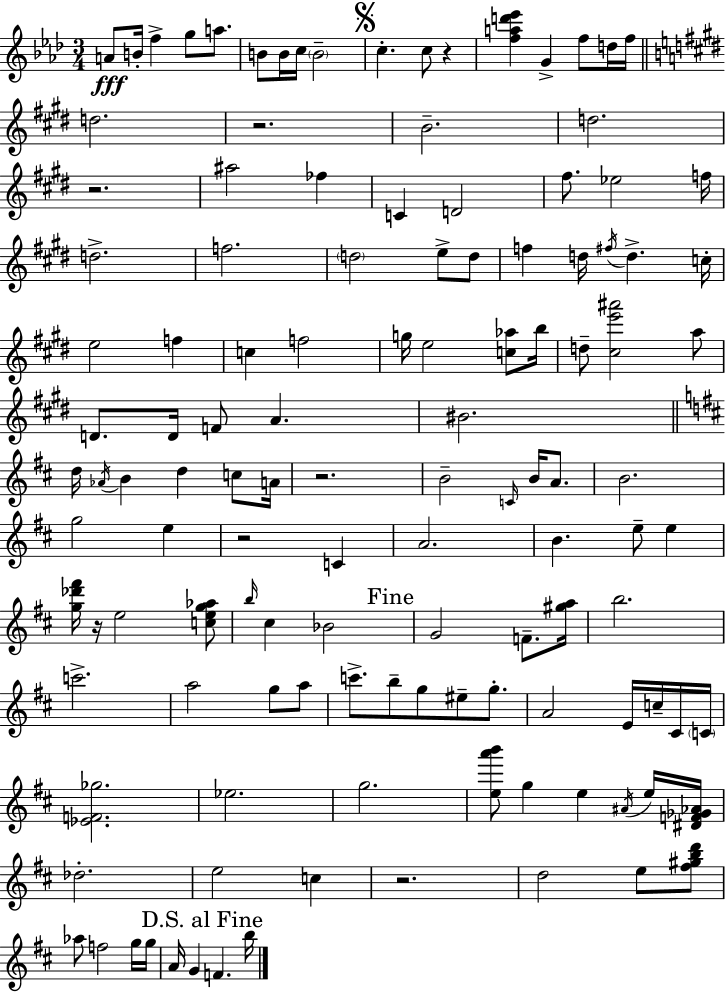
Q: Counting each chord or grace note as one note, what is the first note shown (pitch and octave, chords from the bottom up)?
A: A4